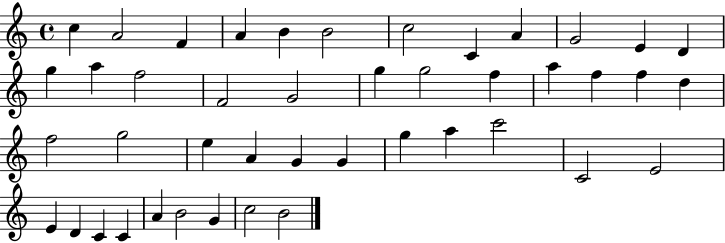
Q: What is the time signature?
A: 4/4